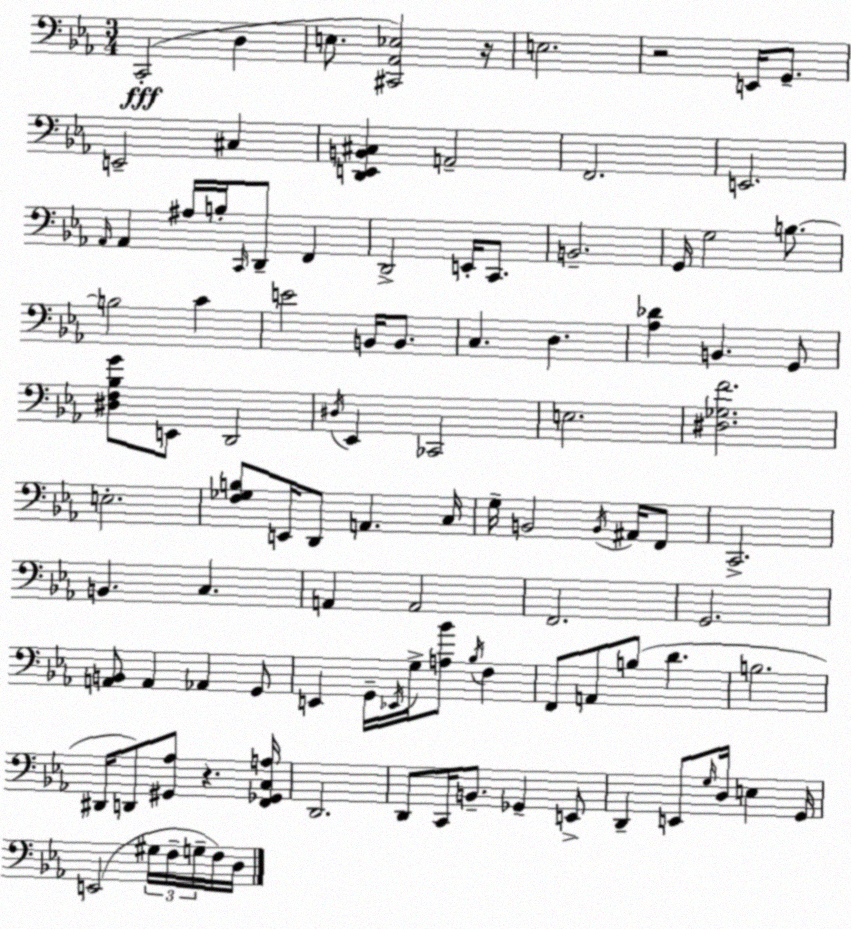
X:1
T:
M:3/4
L:1/8
K:Cm clef=bass
(!fff!.C,,4 D,2 | =E,3/2 [^C,,A,,_E,]4) z/2 | =E,6 | z4 =E,,/2 !tenuto!G,,3/2 |
!tenuto!=E,,4 ^C,2 | [D,,=E,,=B,,^C,]2 !tenuto!=A,,4 | F,,6 | =E,,6 |
{A,,/2} A,,2 ^A,/2 .=B,/2 {C,,/2} !tenuto!D,, F,,2 | !accent!D,,4 .=E,,/2 C,,3/2 | !tenuto!=B,,6 | G,,/2 G,4 =B,3/2- |
=B,4 C2 | =E4 =B,,/2 =B,,3/2 | C,3 D,3 | [A,_D]2 =B,,3 G,, |
[^D,F,B,G] =E,, =D,,4 | {/^D,/2} E,,2 _C,,4 | =E,6 | [^D,_G,F]6 |
.=E,6 | [F,_G,=B,] =E,,/2 D,, =A,,3 C,/2 | !tenuto!G,/2 =B,,4 {/=B,,/2} ^A,,/2 F,, | !accent!C,,6 |
=B,,3 C,3 | =A,,2 =A,,4 | F,,6 | G,,6 |
[=A,,=B,,] =A,,2 _A,,2 G,, | =E,,2 !tenuto!G,,/2 {/_E,,/2} !accent!G,/2 [=A,B] {/B,/2} F,2 | F,, =A,, (=B, D3 | =B,6 |
^D,,/2 =D,,) [^G,,A,] z3 [F,,_G,,C,=A,]/2 | D,,6 | D,, C,,/2 !tenuto!=B,,3/2 !tenuto!_G,,2 !accent!=E,, | !tenuto!D,,2 =E,, {G,/2} D,/2 =E,2 G,,/2 |
(=E,,4 (3^G,/2 !tenuto!F,/2 !tenuto!=G,/2 F,/2) D,/2 |]